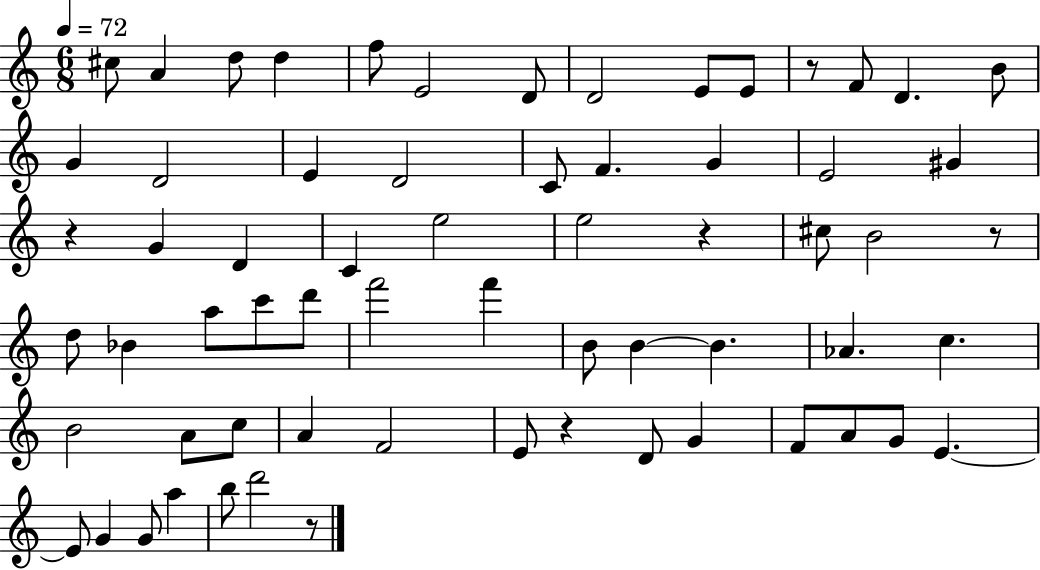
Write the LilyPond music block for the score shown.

{
  \clef treble
  \numericTimeSignature
  \time 6/8
  \key c \major
  \tempo 4 = 72
  cis''8 a'4 d''8 d''4 | f''8 e'2 d'8 | d'2 e'8 e'8 | r8 f'8 d'4. b'8 | \break g'4 d'2 | e'4 d'2 | c'8 f'4. g'4 | e'2 gis'4 | \break r4 g'4 d'4 | c'4 e''2 | e''2 r4 | cis''8 b'2 r8 | \break d''8 bes'4 a''8 c'''8 d'''8 | f'''2 f'''4 | b'8 b'4~ b'4. | aes'4. c''4. | \break b'2 a'8 c''8 | a'4 f'2 | e'8 r4 d'8 g'4 | f'8 a'8 g'8 e'4.~ | \break e'8 g'4 g'8 a''4 | b''8 d'''2 r8 | \bar "|."
}